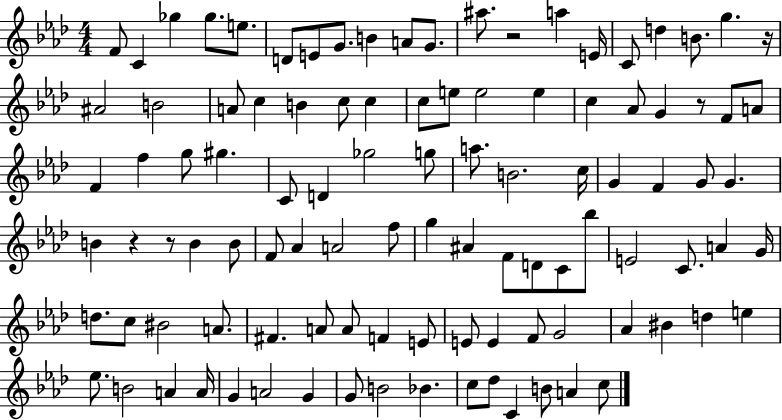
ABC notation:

X:1
T:
M:4/4
L:1/8
K:Ab
F C2 _g2 _g3/2 =e3/2 | =D =E G3/2 =B2 =A G3/2 | ^a3/2 z4 =a2 =E/2 | C =d2 =B3/2 g3 z/2 |
^A4 =B4 | =A c2 =B2 c c2 | c =e =e4 =e2 | c2 A G2 z F =A |
F2 f2 g ^g3 | C =D2 _g4 =g | =a3/2 =B6 c/2 | G2 F2 G G3 |
=B2 z2 z =B2 =B | F A2 =A4 f | g2 ^A2 F =D C b | =E4 C3/2 =A2 G/2 |
=d3/2 c ^B4 =A3/2 | ^F3 =A =A =F2 =E | =E =E2 F G4 | A2 ^B2 =d2 =e2 |
e3/2 =B4 =A2 =A/2 | G2 =A4 G2 | G =B4 _B3 | c d C2 =B =A2 c |]